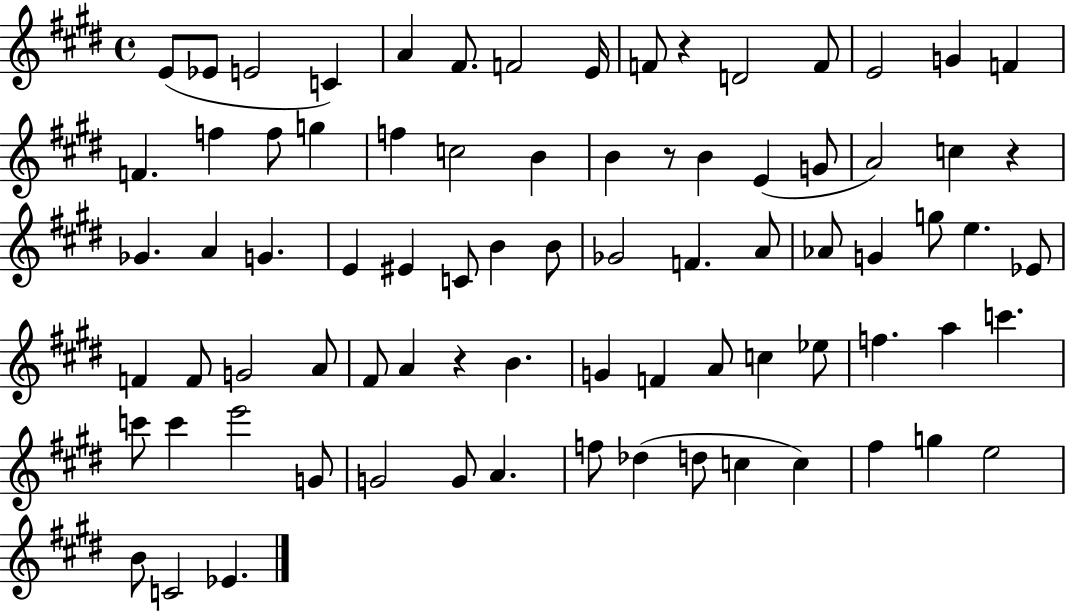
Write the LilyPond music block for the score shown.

{
  \clef treble
  \time 4/4
  \defaultTimeSignature
  \key e \major
  e'8( ees'8 e'2 c'4) | a'4 fis'8. f'2 e'16 | f'8 r4 d'2 f'8 | e'2 g'4 f'4 | \break f'4. f''4 f''8 g''4 | f''4 c''2 b'4 | b'4 r8 b'4 e'4( g'8 | a'2) c''4 r4 | \break ges'4. a'4 g'4. | e'4 eis'4 c'8 b'4 b'8 | ges'2 f'4. a'8 | aes'8 g'4 g''8 e''4. ees'8 | \break f'4 f'8 g'2 a'8 | fis'8 a'4 r4 b'4. | g'4 f'4 a'8 c''4 ees''8 | f''4. a''4 c'''4. | \break c'''8 c'''4 e'''2 g'8 | g'2 g'8 a'4. | f''8 des''4( d''8 c''4 c''4) | fis''4 g''4 e''2 | \break b'8 c'2 ees'4. | \bar "|."
}